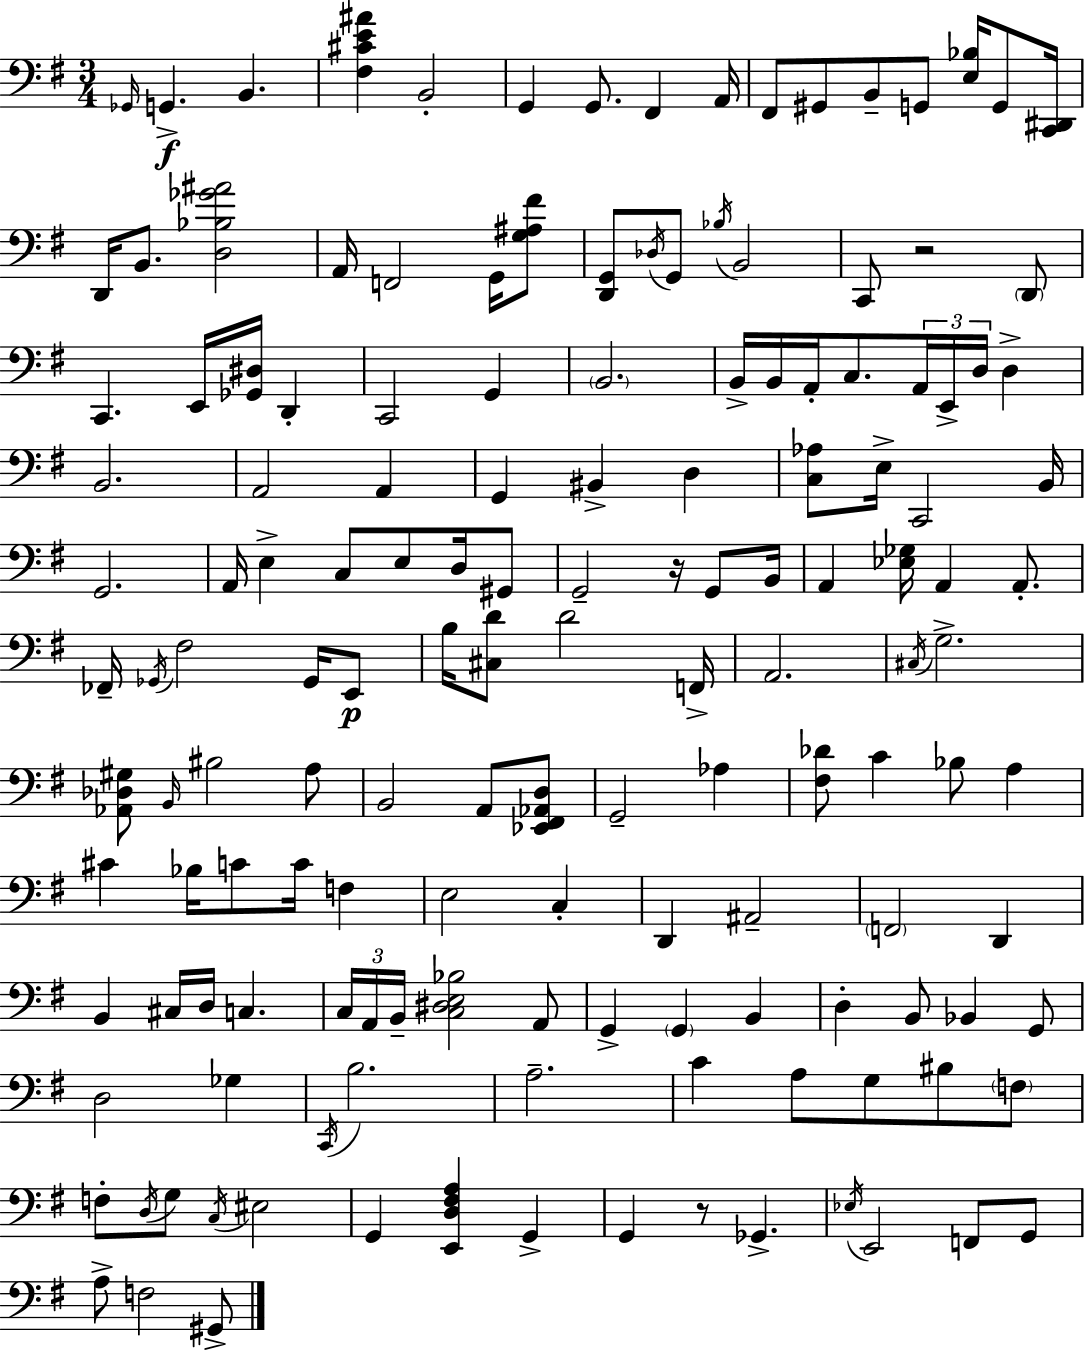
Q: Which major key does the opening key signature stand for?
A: G major